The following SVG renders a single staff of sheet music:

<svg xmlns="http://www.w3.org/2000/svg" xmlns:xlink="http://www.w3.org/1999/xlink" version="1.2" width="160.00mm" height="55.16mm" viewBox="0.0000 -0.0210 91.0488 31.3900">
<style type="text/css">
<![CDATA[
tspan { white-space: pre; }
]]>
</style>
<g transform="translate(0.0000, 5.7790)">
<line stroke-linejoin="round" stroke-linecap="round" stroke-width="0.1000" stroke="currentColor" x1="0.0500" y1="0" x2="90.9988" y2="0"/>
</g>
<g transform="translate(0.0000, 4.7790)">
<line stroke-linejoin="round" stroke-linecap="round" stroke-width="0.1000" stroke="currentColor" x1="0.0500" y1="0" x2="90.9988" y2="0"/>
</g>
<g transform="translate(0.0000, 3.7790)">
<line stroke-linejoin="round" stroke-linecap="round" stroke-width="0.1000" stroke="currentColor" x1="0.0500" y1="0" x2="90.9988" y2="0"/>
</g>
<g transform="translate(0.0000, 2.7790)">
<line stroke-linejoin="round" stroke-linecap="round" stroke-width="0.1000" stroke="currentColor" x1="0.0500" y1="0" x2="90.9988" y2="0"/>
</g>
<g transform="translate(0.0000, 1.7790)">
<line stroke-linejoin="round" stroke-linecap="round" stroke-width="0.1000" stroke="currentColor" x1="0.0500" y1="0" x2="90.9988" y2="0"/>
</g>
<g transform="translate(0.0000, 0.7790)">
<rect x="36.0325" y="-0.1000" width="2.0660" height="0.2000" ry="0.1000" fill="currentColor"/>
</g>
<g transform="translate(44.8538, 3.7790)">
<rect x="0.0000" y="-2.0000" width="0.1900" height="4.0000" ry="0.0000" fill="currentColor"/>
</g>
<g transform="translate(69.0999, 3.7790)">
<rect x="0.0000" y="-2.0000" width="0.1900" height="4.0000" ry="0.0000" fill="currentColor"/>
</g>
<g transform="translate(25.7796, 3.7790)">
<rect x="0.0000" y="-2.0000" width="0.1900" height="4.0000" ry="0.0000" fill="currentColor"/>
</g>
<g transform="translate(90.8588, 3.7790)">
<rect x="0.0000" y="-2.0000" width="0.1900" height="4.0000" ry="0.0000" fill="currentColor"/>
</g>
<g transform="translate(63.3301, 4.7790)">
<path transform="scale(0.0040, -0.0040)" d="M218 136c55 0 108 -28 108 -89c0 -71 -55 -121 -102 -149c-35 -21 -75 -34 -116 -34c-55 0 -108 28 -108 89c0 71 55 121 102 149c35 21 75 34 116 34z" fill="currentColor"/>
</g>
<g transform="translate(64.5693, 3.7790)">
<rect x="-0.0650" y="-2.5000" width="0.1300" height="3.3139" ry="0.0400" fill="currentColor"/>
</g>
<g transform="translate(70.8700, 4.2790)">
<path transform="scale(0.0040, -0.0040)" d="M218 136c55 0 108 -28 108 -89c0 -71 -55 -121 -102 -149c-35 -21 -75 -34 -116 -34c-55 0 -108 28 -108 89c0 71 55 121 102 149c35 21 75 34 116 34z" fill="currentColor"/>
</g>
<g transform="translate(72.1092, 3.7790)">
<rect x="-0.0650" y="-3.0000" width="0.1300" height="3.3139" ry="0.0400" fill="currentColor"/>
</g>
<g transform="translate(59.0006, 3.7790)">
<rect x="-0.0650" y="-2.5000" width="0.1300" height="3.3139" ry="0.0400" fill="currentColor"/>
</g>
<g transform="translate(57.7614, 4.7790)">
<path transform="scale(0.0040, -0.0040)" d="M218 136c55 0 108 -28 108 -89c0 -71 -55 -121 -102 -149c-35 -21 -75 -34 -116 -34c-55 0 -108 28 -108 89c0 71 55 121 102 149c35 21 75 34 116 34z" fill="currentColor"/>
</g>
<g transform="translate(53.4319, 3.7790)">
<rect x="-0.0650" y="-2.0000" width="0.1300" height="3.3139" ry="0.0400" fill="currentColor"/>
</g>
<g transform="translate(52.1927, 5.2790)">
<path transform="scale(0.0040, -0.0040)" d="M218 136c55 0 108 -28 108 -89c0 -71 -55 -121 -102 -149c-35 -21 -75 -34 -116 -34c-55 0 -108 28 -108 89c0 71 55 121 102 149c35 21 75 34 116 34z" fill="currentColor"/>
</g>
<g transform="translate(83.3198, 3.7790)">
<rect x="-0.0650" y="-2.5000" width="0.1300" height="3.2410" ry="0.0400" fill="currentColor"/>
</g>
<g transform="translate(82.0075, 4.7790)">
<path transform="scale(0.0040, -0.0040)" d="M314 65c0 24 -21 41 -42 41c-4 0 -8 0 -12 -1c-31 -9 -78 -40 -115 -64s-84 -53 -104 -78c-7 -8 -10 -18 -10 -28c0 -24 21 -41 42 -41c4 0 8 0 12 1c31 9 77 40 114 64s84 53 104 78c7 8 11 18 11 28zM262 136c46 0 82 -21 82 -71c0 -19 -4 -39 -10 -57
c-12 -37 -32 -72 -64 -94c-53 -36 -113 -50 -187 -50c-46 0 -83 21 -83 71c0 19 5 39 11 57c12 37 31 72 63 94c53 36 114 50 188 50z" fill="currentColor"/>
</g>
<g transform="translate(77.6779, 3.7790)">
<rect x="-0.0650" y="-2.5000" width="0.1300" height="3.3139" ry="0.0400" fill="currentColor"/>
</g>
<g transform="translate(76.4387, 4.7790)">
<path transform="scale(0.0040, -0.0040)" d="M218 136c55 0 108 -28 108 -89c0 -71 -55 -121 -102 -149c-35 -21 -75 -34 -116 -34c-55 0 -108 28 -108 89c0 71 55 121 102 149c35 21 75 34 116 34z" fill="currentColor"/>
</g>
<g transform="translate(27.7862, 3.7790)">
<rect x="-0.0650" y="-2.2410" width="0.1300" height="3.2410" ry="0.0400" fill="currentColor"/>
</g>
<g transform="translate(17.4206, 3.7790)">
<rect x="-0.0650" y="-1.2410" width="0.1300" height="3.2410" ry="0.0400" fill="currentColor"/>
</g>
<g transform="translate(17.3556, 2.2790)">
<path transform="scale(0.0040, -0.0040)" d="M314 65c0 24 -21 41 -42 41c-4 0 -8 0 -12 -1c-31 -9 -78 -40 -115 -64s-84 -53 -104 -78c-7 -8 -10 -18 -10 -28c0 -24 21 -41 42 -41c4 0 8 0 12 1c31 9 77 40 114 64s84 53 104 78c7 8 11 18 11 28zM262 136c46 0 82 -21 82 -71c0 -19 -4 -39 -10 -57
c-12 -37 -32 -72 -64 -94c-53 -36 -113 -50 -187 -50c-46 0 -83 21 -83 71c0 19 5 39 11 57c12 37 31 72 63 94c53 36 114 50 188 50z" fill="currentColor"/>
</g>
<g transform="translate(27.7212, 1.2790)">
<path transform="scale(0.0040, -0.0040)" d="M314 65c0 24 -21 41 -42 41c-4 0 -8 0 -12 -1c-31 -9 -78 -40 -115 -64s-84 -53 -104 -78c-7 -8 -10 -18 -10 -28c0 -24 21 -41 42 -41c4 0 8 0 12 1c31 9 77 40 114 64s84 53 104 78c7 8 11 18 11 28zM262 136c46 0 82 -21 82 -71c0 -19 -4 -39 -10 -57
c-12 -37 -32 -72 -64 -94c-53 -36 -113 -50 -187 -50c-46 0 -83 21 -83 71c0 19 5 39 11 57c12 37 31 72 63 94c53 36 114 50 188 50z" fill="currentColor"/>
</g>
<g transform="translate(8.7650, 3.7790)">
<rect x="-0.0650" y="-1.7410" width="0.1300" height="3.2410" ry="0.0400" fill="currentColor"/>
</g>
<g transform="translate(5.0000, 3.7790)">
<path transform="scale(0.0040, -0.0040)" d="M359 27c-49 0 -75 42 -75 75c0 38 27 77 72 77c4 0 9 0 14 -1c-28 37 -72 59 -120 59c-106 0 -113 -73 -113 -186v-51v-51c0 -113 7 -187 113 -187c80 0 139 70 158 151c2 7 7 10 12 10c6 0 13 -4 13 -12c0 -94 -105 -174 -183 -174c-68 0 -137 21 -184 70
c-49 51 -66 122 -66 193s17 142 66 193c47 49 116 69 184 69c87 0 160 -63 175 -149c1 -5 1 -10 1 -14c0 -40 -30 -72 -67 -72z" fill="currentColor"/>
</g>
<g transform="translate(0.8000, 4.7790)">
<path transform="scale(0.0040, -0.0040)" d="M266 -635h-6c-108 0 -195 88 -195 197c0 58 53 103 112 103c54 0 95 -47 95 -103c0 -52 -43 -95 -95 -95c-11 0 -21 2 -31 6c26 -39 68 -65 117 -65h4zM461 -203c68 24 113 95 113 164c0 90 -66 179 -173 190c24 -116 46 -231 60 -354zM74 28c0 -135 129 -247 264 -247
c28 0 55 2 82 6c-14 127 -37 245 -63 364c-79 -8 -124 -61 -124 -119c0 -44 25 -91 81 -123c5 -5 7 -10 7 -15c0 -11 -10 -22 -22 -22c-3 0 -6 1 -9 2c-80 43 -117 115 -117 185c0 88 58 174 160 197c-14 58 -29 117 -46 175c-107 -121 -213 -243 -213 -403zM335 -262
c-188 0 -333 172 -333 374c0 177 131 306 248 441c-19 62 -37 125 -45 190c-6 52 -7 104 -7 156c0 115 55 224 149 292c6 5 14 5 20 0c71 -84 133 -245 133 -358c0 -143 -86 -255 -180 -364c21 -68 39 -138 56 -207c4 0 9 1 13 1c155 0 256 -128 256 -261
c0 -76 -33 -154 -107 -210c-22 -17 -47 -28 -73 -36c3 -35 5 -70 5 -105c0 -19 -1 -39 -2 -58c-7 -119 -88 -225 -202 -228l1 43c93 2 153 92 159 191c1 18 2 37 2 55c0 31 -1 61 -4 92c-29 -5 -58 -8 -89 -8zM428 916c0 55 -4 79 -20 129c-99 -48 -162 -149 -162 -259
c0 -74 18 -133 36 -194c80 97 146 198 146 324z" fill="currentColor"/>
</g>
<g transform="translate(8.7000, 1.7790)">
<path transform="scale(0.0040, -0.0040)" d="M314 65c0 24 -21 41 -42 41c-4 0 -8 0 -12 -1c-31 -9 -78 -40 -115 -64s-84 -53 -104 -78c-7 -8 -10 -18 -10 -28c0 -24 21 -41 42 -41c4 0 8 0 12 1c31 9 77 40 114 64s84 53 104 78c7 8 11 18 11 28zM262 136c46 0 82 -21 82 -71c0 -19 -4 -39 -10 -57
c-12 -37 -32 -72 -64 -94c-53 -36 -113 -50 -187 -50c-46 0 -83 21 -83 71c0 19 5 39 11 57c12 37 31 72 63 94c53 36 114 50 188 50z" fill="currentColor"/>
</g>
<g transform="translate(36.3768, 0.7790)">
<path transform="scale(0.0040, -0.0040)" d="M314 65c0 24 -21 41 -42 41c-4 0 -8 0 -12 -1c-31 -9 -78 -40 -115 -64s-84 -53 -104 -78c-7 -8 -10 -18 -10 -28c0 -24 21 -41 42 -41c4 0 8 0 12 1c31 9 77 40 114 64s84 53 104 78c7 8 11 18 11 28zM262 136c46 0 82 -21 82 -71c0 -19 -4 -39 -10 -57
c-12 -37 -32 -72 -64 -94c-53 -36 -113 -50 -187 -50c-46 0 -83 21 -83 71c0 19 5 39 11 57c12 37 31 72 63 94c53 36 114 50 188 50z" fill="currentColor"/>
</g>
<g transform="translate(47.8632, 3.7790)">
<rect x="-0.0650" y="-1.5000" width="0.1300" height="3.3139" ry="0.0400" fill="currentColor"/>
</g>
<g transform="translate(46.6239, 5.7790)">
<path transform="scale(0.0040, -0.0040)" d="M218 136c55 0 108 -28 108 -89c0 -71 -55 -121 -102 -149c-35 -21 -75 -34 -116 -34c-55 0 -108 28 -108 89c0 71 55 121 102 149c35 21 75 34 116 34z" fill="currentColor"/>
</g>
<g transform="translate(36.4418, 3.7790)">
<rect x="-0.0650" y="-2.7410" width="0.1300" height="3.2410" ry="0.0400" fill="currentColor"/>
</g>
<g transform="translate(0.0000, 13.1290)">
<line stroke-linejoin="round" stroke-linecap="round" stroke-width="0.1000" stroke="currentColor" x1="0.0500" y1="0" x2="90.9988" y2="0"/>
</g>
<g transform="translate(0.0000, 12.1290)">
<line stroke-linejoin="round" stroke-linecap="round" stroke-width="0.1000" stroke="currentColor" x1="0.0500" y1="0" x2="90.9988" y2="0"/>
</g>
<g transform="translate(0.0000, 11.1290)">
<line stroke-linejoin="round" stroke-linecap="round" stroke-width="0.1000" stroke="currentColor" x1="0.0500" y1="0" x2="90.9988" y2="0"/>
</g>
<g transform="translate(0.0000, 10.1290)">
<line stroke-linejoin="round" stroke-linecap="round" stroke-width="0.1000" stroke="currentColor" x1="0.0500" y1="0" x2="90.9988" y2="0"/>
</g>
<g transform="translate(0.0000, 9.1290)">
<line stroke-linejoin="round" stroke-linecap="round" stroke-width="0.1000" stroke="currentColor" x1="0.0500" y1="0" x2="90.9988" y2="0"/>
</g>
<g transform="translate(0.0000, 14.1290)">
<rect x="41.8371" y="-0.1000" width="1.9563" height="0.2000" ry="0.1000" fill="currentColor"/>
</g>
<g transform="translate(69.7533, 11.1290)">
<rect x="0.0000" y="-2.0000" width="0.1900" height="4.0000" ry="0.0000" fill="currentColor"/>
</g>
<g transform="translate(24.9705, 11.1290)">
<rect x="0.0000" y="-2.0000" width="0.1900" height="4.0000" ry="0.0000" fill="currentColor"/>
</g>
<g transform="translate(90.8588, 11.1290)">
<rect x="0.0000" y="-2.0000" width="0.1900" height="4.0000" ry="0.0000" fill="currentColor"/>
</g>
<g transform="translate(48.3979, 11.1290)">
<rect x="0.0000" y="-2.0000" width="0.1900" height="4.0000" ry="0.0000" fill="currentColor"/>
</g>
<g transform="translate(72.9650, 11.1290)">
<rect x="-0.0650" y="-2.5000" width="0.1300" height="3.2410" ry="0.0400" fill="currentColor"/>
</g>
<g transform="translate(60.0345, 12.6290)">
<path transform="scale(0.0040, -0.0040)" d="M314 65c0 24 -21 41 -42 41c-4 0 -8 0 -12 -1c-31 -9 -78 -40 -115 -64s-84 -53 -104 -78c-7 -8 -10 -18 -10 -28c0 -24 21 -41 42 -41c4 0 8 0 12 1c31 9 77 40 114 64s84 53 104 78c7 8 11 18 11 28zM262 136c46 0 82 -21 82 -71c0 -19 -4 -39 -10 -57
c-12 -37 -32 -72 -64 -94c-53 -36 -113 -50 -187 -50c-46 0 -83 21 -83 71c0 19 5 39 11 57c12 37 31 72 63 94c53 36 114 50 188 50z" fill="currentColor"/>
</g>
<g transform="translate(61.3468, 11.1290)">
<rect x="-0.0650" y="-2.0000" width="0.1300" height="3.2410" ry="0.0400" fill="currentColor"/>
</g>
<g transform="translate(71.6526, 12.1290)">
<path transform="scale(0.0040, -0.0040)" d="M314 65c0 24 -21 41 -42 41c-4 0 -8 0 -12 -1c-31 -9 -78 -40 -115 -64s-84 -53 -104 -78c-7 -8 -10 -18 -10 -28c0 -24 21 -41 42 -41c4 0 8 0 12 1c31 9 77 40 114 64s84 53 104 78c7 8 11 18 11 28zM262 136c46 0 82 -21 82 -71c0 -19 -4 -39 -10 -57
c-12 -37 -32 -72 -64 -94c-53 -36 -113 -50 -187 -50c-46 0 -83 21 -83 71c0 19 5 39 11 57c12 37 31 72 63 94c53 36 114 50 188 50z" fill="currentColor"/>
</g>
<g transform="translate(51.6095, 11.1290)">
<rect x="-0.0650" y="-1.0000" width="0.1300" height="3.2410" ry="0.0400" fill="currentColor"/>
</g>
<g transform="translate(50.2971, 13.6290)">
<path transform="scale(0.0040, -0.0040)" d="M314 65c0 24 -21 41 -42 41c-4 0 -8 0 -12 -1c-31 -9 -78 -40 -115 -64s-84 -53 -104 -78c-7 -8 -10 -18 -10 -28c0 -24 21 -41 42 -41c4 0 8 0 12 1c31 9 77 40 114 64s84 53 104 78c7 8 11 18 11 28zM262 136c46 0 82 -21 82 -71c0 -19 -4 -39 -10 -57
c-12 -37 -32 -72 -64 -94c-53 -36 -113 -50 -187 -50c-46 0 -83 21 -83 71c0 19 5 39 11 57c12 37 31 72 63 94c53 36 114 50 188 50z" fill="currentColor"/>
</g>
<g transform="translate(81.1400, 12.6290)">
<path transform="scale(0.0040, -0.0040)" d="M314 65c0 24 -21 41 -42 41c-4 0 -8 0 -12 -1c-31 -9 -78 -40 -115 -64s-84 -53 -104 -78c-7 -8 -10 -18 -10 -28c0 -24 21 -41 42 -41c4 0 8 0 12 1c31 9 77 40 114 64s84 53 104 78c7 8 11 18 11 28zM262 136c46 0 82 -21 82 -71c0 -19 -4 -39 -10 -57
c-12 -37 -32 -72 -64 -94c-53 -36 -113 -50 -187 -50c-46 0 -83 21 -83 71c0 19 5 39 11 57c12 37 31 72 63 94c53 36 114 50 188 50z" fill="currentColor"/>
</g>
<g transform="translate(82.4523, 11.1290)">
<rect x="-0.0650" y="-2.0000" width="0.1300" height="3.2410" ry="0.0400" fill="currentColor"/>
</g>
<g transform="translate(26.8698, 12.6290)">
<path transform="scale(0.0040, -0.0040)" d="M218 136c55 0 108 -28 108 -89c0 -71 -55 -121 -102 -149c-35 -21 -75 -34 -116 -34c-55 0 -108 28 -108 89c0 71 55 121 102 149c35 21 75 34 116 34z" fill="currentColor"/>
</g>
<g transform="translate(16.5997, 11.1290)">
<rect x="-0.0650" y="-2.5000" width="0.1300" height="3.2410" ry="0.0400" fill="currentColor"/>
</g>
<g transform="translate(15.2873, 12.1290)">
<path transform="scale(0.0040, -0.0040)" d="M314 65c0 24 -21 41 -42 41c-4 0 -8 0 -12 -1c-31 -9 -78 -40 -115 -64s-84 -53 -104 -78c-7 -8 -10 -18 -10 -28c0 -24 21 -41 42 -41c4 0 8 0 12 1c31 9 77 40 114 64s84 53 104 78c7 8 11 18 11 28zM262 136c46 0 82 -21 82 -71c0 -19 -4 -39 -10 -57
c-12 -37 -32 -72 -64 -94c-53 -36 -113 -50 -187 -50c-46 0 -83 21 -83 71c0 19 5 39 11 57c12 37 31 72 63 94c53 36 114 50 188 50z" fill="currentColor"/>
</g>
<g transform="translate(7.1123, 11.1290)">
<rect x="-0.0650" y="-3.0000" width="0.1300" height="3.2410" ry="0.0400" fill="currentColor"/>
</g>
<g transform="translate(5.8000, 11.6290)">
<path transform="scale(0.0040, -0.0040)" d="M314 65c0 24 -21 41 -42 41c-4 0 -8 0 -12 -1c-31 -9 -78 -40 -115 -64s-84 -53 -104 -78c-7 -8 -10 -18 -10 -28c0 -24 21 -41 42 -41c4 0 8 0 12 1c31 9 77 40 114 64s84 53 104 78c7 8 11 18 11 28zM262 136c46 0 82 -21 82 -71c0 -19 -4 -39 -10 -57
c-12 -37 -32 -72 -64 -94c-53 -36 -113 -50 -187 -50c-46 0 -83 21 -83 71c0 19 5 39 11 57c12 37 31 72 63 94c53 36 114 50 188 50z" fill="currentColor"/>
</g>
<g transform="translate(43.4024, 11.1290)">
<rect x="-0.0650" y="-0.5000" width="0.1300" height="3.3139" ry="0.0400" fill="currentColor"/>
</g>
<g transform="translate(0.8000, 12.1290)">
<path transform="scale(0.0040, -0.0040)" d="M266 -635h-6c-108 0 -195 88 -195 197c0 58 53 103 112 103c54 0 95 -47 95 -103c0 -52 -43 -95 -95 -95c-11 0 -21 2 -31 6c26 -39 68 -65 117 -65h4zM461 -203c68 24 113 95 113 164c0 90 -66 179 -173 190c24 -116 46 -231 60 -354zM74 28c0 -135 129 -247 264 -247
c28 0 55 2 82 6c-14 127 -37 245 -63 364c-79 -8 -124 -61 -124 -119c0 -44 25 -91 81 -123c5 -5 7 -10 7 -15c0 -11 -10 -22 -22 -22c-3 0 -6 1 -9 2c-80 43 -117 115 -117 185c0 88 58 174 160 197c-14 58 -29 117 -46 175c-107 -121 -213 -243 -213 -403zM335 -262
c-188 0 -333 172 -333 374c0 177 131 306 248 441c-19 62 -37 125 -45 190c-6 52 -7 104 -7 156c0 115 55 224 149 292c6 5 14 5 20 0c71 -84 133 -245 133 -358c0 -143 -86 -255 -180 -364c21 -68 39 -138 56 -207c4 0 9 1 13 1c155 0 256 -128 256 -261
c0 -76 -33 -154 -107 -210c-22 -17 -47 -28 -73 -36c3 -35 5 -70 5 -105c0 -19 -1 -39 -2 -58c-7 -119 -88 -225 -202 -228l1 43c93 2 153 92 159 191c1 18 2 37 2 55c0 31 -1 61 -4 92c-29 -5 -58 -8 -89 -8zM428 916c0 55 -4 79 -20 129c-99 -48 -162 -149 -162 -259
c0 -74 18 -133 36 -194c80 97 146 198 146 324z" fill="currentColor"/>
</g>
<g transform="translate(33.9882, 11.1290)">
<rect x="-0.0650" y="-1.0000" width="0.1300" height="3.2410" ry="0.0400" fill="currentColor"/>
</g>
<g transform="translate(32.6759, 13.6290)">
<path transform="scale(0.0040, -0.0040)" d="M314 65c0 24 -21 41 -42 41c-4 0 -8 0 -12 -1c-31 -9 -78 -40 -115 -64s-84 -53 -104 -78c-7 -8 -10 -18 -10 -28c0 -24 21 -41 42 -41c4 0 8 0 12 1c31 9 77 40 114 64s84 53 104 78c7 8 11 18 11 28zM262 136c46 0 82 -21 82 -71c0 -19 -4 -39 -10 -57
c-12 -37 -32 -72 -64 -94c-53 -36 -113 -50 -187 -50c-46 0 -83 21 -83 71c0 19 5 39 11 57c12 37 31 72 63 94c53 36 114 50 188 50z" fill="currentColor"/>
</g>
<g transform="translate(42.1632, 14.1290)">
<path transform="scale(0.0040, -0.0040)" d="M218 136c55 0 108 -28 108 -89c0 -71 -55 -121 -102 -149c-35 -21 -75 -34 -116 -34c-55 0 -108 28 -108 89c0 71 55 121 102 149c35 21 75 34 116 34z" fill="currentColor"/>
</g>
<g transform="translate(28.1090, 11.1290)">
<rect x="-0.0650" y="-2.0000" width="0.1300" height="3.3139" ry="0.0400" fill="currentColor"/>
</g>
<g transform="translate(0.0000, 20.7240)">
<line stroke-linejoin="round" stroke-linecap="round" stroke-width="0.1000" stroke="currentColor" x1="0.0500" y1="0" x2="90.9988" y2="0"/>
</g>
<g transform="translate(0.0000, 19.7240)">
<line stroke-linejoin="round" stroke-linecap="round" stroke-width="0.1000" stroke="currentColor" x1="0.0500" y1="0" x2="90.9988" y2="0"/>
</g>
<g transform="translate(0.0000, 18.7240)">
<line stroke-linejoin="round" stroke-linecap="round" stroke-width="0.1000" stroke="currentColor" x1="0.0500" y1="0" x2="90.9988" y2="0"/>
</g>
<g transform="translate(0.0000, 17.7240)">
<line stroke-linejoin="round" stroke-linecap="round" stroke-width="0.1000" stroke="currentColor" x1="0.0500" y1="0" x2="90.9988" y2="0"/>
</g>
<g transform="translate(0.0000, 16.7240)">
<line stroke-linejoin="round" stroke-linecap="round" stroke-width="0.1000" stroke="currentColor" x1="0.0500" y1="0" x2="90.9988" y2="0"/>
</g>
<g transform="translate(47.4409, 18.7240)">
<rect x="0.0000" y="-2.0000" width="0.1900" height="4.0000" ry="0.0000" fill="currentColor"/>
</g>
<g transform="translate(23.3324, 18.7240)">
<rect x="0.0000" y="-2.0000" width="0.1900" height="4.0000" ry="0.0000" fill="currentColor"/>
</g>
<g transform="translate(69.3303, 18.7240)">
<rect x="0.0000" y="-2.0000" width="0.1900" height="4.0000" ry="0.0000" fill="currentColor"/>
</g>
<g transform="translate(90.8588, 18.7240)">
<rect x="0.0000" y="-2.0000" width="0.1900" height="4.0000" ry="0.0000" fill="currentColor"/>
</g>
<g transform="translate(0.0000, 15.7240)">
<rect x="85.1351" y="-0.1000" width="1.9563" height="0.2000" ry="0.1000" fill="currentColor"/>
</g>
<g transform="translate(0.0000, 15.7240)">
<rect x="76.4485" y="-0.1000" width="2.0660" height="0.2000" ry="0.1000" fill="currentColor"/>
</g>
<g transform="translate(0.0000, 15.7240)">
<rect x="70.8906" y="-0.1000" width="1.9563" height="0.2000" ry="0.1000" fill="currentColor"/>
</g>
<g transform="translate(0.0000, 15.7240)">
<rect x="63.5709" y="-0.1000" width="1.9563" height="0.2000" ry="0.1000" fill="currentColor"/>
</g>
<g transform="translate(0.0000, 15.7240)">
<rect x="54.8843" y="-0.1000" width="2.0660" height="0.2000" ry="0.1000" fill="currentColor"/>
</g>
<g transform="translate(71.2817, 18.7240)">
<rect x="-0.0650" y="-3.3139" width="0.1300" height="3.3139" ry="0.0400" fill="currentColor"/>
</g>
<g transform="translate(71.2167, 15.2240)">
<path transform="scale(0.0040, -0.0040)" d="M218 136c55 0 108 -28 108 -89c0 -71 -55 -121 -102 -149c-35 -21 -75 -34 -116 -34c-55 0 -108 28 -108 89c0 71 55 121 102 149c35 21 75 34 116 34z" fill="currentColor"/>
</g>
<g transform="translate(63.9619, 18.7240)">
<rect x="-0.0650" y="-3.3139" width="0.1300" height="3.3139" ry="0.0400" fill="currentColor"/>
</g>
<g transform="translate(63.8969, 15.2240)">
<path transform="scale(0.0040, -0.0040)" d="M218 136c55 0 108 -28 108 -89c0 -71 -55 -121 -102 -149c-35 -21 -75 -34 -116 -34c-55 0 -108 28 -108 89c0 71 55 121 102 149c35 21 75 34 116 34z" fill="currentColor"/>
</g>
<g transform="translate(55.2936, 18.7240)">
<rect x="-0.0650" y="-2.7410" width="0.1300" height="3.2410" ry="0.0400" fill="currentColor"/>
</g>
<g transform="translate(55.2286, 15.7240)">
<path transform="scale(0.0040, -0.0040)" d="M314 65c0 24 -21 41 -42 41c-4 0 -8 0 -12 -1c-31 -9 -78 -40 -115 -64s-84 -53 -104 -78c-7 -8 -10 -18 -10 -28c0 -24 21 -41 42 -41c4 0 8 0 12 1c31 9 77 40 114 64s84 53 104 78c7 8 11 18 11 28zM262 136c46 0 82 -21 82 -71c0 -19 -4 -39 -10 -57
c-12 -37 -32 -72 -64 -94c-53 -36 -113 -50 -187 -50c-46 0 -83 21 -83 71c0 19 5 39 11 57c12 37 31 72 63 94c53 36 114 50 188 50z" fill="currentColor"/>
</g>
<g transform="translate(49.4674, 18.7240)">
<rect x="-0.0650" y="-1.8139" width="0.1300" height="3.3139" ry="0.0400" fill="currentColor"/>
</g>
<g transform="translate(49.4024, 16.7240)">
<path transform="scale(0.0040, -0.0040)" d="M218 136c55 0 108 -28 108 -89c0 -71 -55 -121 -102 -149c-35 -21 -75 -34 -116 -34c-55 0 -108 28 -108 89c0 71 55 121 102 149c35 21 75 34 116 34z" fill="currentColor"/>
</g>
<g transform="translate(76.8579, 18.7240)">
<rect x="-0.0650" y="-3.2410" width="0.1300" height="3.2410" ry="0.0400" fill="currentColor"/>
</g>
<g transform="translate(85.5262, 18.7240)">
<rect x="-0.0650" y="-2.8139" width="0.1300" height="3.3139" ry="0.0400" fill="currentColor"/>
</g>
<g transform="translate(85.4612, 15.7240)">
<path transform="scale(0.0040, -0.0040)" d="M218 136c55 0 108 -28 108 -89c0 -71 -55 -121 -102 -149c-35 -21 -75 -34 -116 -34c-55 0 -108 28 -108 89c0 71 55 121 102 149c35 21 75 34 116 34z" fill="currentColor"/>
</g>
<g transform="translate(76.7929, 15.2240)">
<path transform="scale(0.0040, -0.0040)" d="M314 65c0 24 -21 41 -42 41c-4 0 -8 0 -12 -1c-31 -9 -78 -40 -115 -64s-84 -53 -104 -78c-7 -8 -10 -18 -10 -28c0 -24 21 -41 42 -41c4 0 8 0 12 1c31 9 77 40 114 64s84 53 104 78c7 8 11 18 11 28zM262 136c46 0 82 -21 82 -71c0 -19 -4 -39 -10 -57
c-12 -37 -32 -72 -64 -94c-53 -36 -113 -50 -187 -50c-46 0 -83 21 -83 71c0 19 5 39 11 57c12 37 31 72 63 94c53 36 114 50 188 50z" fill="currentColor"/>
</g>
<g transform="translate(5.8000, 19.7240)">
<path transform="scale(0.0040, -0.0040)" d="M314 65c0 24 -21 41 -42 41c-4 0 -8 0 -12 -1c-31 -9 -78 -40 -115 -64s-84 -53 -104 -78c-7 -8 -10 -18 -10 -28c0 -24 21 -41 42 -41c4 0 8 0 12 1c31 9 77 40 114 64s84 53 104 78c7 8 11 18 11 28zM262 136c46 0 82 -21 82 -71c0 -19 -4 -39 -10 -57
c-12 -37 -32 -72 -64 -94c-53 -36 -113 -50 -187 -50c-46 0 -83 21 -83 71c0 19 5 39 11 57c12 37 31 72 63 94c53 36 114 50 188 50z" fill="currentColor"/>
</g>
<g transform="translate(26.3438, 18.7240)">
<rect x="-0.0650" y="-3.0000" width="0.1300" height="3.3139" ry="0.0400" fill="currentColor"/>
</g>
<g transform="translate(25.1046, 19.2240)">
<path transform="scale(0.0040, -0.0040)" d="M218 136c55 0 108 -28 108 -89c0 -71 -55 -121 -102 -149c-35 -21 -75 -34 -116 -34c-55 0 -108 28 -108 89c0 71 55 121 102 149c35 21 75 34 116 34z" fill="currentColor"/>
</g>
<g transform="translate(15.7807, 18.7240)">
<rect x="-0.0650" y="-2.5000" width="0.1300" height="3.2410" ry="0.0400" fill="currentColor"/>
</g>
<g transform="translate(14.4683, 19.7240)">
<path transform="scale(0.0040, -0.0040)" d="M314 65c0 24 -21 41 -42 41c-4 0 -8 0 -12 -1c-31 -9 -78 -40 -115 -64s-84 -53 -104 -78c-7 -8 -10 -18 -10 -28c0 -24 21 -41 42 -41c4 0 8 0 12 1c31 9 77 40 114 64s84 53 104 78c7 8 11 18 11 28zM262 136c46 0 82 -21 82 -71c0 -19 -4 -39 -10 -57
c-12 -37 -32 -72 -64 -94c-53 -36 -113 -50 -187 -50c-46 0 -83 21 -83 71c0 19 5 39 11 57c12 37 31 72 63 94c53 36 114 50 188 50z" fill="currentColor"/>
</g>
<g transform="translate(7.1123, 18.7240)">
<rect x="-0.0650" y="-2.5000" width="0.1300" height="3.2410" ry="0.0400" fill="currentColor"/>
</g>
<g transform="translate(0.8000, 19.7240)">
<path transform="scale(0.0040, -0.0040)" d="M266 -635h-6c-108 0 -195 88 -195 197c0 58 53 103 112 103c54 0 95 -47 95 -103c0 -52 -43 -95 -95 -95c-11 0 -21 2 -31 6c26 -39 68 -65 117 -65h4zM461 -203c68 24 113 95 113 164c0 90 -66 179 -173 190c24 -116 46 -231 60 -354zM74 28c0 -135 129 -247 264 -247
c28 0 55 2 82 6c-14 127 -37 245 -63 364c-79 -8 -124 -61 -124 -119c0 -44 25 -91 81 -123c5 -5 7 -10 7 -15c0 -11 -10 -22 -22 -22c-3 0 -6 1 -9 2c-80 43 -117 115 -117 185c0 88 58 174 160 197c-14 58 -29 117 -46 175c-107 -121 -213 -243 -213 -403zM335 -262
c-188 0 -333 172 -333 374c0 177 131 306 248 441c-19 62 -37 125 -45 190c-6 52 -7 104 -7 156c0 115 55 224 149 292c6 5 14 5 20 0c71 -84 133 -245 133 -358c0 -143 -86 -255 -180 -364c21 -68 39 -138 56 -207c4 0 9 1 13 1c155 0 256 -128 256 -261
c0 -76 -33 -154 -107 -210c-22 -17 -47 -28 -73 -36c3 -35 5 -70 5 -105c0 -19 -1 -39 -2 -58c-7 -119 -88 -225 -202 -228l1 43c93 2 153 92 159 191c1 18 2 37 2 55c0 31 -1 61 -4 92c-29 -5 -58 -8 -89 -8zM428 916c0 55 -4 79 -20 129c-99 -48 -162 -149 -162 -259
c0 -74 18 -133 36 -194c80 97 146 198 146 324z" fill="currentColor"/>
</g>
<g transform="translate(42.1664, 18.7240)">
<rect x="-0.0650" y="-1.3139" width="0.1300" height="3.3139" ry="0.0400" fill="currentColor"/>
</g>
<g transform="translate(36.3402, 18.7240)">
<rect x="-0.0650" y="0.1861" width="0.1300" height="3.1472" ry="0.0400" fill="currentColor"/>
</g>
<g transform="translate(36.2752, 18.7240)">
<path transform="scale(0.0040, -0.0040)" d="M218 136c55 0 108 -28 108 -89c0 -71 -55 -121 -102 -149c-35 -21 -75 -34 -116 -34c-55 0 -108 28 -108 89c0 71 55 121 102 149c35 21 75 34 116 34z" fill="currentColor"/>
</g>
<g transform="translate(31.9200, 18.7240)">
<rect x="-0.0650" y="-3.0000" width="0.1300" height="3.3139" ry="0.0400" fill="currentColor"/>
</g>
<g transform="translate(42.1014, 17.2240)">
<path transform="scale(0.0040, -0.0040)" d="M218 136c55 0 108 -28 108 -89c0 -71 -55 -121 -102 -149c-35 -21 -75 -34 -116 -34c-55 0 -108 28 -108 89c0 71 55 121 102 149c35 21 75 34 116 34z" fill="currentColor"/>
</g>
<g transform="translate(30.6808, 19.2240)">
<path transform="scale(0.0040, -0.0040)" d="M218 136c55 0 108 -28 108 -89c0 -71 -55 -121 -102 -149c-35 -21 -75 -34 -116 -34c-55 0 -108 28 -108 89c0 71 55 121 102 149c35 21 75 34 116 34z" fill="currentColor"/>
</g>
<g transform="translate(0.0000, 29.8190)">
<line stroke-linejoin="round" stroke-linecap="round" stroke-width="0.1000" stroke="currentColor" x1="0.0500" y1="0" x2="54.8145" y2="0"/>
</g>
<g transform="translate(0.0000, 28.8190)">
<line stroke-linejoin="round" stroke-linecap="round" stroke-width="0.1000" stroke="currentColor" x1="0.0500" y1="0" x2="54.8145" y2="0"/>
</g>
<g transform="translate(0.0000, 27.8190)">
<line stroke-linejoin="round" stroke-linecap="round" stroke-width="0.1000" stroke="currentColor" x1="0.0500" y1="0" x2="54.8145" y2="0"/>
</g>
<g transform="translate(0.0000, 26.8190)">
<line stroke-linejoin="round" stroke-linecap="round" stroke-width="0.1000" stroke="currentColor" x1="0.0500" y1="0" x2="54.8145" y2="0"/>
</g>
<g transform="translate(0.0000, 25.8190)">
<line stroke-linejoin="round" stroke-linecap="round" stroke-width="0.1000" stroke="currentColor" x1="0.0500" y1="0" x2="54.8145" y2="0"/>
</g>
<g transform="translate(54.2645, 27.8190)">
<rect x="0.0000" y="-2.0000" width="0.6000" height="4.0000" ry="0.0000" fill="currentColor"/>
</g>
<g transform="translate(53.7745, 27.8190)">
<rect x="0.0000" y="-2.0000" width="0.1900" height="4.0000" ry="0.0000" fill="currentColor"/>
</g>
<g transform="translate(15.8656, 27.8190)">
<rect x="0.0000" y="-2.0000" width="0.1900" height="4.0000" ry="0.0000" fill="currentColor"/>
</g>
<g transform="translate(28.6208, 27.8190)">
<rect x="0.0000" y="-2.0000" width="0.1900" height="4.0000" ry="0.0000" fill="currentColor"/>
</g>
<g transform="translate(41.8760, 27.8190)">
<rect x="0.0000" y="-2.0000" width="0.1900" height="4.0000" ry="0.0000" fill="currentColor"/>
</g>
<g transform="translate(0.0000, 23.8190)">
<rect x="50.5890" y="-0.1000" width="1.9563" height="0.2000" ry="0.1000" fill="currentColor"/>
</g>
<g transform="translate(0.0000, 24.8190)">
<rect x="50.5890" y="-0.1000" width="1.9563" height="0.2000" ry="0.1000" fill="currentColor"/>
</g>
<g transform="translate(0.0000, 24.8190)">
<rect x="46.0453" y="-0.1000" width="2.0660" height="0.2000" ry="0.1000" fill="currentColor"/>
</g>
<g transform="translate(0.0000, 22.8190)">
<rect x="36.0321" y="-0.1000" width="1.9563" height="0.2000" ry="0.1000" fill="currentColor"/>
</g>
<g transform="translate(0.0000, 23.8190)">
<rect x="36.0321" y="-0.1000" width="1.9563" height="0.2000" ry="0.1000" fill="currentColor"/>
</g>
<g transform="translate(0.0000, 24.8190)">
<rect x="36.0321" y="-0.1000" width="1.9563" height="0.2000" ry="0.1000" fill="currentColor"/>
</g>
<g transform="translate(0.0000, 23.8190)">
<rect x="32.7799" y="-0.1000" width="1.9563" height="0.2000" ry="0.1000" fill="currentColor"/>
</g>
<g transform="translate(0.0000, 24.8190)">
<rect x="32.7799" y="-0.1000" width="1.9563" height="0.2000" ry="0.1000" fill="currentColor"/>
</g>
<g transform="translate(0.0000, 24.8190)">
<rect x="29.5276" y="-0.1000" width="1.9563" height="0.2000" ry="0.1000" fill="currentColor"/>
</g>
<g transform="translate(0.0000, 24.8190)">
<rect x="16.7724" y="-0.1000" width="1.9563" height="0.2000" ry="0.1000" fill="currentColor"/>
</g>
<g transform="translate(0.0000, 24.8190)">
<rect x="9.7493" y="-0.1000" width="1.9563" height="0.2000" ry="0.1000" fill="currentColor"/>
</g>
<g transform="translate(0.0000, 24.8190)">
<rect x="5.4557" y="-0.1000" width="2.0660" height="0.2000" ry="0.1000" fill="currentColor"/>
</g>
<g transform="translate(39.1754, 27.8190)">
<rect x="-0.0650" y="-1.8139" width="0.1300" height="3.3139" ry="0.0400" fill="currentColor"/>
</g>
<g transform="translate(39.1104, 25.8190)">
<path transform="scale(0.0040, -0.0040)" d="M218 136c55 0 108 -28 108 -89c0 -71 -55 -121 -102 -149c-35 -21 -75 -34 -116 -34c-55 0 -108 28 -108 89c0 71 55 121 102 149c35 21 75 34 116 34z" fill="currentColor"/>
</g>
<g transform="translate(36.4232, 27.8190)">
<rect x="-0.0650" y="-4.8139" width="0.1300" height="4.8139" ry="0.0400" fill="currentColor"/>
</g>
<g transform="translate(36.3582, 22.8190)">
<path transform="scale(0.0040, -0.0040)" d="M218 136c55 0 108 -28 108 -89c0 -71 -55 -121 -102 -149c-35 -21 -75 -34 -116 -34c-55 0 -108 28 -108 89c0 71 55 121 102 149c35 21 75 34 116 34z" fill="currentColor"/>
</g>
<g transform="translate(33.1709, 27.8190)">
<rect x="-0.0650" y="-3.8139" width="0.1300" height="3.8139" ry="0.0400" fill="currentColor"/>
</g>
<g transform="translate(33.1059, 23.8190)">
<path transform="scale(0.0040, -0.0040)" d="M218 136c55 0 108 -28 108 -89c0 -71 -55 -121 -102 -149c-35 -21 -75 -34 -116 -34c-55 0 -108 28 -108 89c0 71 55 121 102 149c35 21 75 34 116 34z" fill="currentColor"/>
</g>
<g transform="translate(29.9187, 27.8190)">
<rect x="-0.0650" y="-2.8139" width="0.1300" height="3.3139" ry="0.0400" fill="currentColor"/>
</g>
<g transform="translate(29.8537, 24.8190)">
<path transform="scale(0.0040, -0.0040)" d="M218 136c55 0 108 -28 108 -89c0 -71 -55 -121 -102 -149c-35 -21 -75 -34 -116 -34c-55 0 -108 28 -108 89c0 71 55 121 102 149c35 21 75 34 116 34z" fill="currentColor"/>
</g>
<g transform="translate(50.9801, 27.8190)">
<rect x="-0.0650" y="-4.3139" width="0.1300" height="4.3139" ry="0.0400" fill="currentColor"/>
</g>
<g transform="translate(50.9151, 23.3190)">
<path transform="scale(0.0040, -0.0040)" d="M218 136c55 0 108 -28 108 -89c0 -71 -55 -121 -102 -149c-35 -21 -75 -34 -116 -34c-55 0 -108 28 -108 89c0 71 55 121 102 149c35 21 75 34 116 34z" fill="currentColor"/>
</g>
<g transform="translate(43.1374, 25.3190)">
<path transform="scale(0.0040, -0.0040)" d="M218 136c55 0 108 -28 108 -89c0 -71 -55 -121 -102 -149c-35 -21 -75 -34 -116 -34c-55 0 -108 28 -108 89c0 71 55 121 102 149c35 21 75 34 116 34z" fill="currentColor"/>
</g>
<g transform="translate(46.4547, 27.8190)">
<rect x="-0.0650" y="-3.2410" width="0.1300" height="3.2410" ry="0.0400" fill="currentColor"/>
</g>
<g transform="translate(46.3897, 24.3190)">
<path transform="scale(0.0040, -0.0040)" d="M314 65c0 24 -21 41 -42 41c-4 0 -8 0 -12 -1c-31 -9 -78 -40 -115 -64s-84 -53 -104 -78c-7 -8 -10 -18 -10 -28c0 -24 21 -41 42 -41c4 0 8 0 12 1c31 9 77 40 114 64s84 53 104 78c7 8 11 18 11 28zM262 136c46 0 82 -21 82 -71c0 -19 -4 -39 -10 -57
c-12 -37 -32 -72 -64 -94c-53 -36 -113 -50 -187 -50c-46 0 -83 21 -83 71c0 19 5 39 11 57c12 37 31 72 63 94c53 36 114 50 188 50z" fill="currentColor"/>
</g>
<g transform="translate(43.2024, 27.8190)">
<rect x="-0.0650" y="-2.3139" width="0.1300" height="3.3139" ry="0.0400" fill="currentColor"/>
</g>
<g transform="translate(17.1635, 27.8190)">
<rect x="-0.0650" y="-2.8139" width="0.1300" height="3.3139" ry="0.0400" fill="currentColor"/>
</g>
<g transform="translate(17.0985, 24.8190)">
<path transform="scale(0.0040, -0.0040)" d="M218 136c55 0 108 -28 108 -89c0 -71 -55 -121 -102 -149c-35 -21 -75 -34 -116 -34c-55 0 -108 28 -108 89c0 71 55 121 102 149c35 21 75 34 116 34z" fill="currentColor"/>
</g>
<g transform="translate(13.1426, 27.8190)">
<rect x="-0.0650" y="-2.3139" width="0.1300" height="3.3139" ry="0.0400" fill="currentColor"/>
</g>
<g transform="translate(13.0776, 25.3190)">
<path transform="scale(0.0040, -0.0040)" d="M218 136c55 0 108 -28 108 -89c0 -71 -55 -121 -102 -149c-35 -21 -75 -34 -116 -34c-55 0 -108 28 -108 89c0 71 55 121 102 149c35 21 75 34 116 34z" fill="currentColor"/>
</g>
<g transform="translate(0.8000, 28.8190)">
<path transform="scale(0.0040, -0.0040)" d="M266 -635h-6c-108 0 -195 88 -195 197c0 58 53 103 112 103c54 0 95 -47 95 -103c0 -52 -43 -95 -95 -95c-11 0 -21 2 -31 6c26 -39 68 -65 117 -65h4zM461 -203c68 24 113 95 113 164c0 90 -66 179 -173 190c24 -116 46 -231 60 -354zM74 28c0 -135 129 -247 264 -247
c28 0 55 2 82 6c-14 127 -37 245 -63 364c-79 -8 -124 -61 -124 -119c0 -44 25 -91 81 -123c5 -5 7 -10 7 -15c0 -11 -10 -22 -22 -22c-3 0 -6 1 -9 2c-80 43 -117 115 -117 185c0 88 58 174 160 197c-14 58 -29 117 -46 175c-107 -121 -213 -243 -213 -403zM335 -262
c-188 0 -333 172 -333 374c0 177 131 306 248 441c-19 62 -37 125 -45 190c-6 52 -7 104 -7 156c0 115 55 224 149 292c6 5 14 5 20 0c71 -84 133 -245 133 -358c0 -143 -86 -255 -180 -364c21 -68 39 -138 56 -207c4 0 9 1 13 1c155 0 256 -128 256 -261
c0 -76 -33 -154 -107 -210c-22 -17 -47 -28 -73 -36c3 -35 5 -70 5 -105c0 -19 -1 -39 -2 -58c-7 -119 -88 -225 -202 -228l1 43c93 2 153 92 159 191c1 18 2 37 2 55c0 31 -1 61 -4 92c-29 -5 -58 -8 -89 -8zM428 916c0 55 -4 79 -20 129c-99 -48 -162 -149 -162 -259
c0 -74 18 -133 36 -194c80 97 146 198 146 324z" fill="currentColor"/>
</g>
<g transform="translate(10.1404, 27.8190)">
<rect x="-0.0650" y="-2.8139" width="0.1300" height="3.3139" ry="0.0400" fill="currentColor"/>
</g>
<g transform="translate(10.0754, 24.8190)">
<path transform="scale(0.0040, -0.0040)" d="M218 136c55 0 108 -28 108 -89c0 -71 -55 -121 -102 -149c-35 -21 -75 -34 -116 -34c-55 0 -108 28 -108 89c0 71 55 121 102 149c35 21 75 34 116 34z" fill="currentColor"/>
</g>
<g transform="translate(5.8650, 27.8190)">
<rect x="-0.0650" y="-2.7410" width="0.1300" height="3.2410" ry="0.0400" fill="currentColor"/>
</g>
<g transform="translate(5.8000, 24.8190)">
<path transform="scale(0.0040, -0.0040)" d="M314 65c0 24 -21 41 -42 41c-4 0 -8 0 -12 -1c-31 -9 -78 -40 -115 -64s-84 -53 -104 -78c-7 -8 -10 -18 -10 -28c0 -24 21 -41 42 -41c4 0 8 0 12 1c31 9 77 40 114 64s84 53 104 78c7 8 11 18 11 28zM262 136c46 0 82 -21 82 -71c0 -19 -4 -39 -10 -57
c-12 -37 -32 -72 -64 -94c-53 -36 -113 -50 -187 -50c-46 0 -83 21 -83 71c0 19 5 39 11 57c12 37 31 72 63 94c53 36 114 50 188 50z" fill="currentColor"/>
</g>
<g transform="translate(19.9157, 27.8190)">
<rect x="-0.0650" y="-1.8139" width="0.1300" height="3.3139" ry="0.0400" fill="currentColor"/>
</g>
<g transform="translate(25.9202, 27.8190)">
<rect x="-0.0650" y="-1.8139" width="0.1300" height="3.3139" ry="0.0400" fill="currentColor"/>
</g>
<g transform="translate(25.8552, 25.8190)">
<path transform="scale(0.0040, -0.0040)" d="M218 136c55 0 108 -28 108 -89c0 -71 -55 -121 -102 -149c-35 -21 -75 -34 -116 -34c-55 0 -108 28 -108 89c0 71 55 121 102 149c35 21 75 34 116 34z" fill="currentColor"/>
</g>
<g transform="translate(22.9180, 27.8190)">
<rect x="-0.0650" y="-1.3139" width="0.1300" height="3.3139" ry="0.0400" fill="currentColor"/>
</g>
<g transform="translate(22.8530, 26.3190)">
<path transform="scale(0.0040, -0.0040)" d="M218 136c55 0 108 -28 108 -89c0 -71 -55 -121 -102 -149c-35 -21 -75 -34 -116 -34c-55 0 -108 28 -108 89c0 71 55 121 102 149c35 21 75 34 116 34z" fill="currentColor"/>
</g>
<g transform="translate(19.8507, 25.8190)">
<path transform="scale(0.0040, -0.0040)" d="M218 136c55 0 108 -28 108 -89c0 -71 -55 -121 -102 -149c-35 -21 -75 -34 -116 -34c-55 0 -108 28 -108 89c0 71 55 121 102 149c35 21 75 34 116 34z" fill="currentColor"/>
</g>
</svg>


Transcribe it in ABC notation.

X:1
T:
M:C
L:1/8
K:C
f4 e4 | g4 a4 | E2 F2 G2 G2 | A2 G2 G4 |
A4 G4 | F2 D4 C2 | D4 F4 | G4 F4 |
G4 G4 | A2 A2 B2 e2 | f2 a4 b2 | b2 b4 a2 |
a4 a2 g2 | a2 f2 e2 f2 | a2 c'2 e'2 f2 | g2 b4 d'2 |]